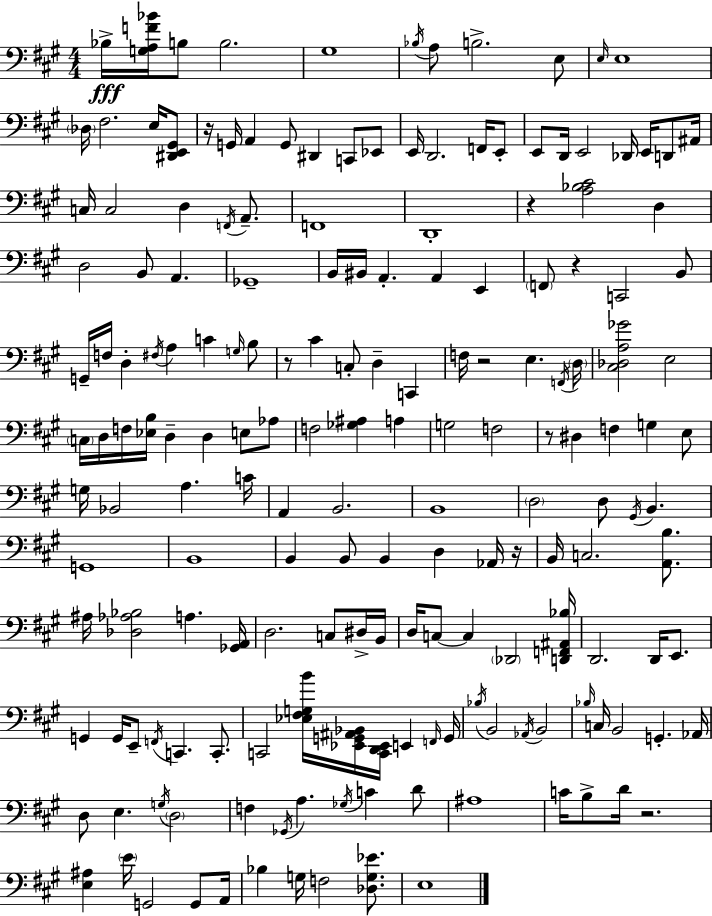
Bb3/s [G3,A3,F4,Bb4]/s B3/e B3/h. G#3/w {Bb3/s} A3/e B3/h. E3/e {E3/s} E3/w Db3/s F#3/h. E3/s [D#2,E2,G#2]/e R/s G2/s A2/q G2/e D#2/q C2/e Eb2/e E2/s D2/h. F2/s E2/e E2/e D2/s E2/h Db2/s E2/s D2/e A#2/s C3/s C3/h D3/q {F2/s} A2/e. F2/w D2/w R/q [A3,Bb3,C#4]/h D3/q D3/h B2/e A2/q. Gb2/w B2/s B#2/s A2/q. A2/q E2/q F2/e R/q C2/h B2/e G2/s F3/s D3/q {F#3/s} A3/q C4/q {G3/s} B3/e R/e C#4/q C3/e D3/q C2/q F3/s R/h E3/q. {F2/s} D3/s [C#3,Db3,A3,Gb4]/h E3/h C3/s D3/s F3/s [Eb3,B3]/s D3/q D3/q E3/e Ab3/e F3/h [Gb3,A#3]/q A3/q G3/h F3/h R/e D#3/q F3/q G3/q E3/e G3/s Bb2/h A3/q. C4/s A2/q B2/h. B2/w D3/h D3/e {G#2/s} B2/q. G2/w B2/w B2/q B2/e B2/q D3/q Ab2/s R/s B2/s C3/h. [A2,B3]/e. A#3/s [Db3,Ab3,Bb3]/h A3/q. [Gb2,A2]/s D3/h. C3/e D#3/s B2/s D3/s C3/e C3/q Db2/h [D2,F2,A#2,Bb3]/s D2/h. D2/s E2/e. G2/q G2/s E2/e {F2/s} C2/q. C2/e. C2/h [Eb3,F#3,G3,B4]/s [Eb2,G2,A#2,Bb2]/s [C2,D2,Eb2]/s E2/q {F2/s} G2/s {Bb3/s} B2/h {Ab2/s} B2/h {Bb3/s} C3/s B2/h G2/q. Ab2/s D3/e E3/q. {G3/s} D3/h F3/q {Gb2/s} A3/q. {Gb3/s} C4/q D4/e A#3/w C4/s B3/e D4/s R/h. [E3,A#3]/q E4/s G2/h G2/e A2/s Bb3/q G3/s F3/h [Db3,G3,Eb4]/e. E3/w